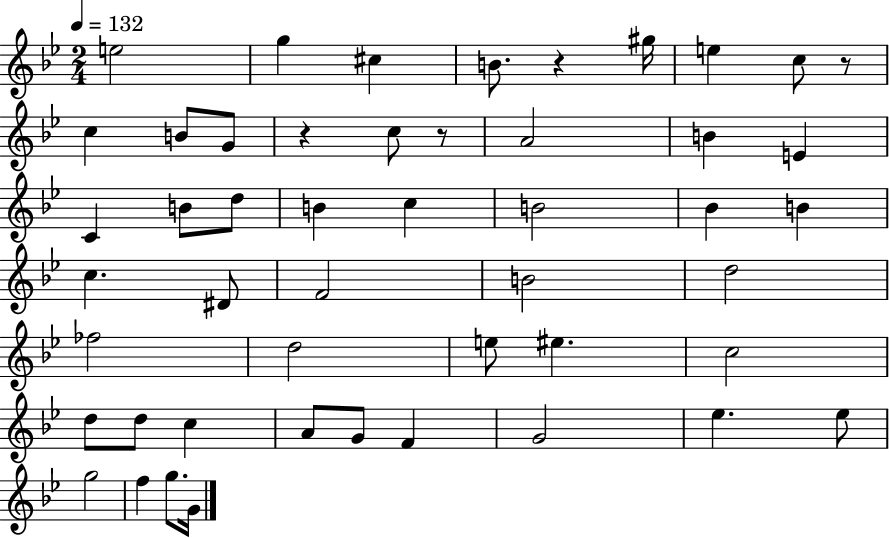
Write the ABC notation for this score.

X:1
T:
M:2/4
L:1/8
Q:1/4=132
K:Bb
=e4 | g2 ^c2 | =B3/2 z2 ^g/2 | =e2 c z |
c2 =B G | z2 c z | A4 | =B2 =E2 |
C2 =B d | =B2 c2 | =B4 | B2 =B2 |
c3 ^D | F4 | =B4 | d4 |
_f4 | d4 | =e ^e3 | c4 |
d d c2 | A G F2 | G4 | e3 e |
g4 | f2 g3/2 G/2 |]